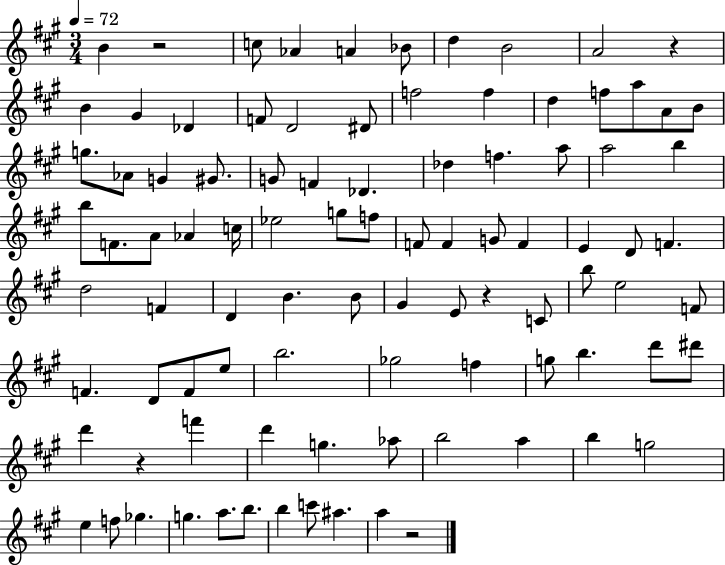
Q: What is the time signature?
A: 3/4